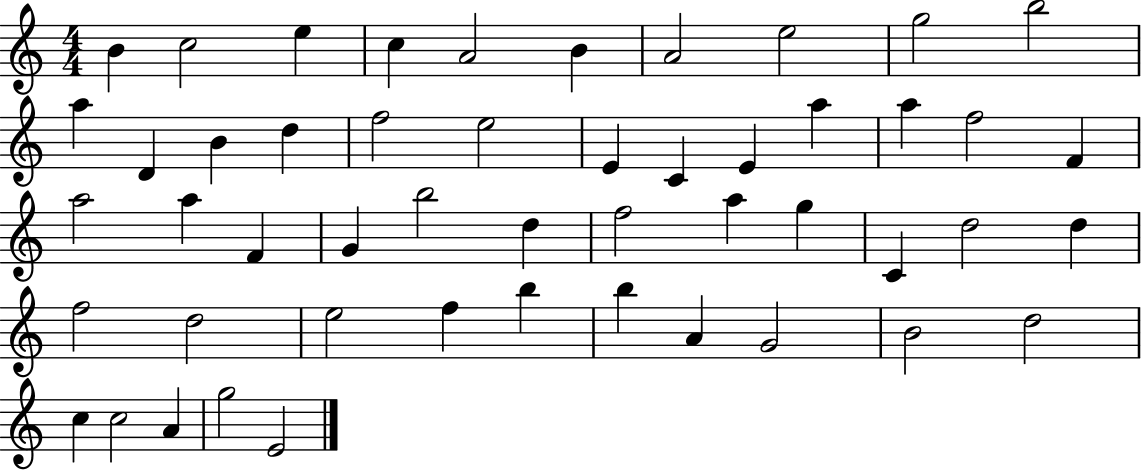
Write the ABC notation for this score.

X:1
T:
M:4/4
L:1/8
K:C
B2 c4 e2 | c2 A4 B2 | A4 e4 | g4 b4 |
a2 D2 B2 d2 | f4 e4 | E2 C2 E2 a2 | a2 f4 F2 |
a4 a2 F2 | G2 b4 d2 | f4 a2 g2 | C2 d4 d2 |
f4 d4 | e4 f2 b2 | b2 A2 G4 | B4 d4 |
c2 c4 A2 | g4 E4 |]